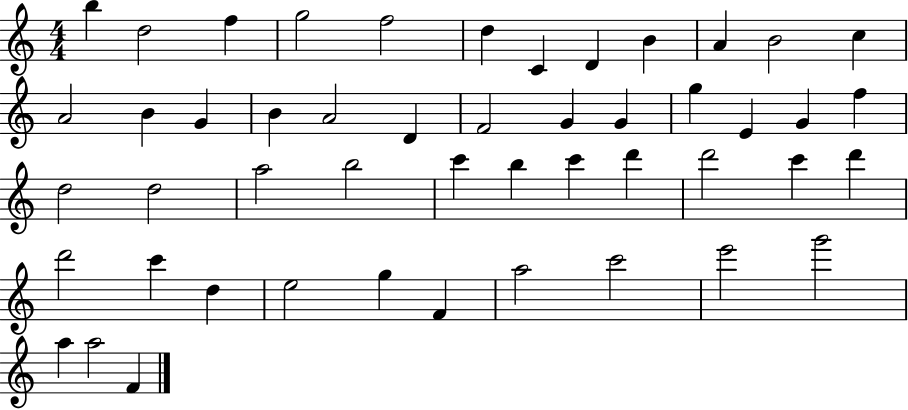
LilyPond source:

{
  \clef treble
  \numericTimeSignature
  \time 4/4
  \key c \major
  b''4 d''2 f''4 | g''2 f''2 | d''4 c'4 d'4 b'4 | a'4 b'2 c''4 | \break a'2 b'4 g'4 | b'4 a'2 d'4 | f'2 g'4 g'4 | g''4 e'4 g'4 f''4 | \break d''2 d''2 | a''2 b''2 | c'''4 b''4 c'''4 d'''4 | d'''2 c'''4 d'''4 | \break d'''2 c'''4 d''4 | e''2 g''4 f'4 | a''2 c'''2 | e'''2 g'''2 | \break a''4 a''2 f'4 | \bar "|."
}